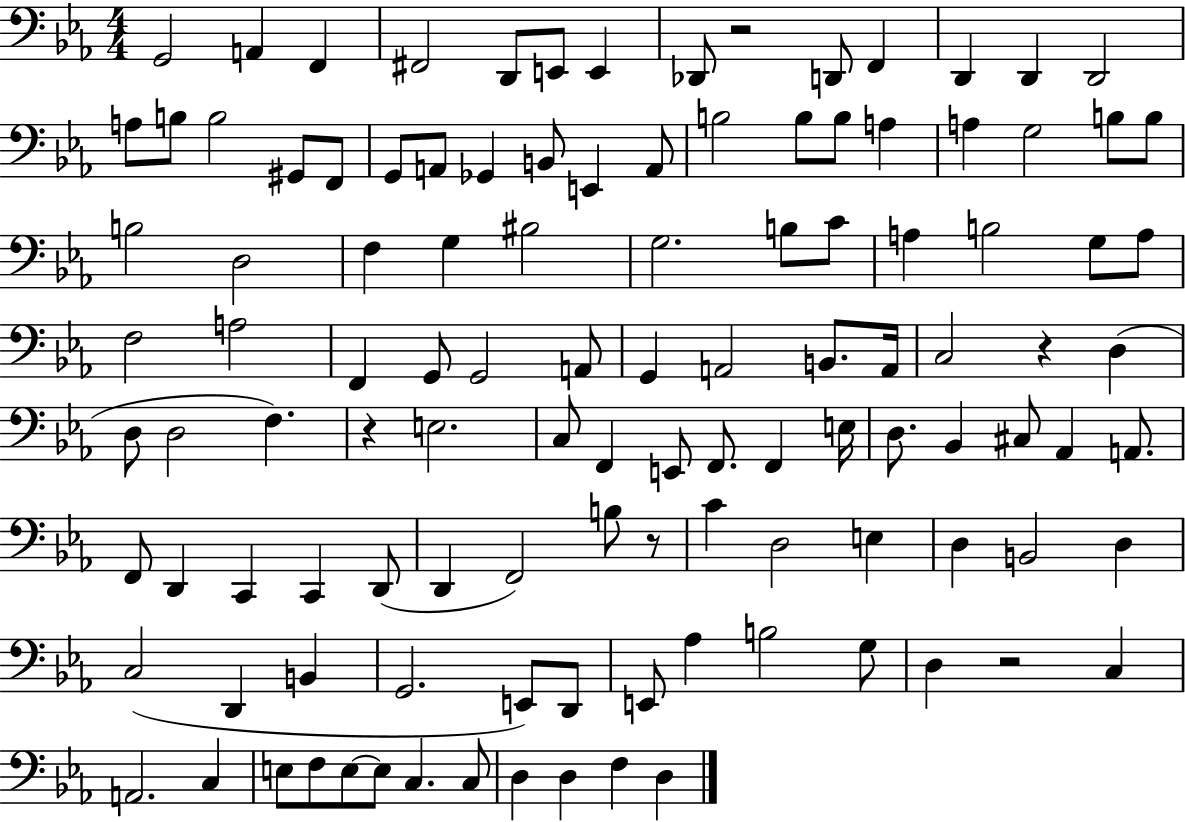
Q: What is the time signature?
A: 4/4